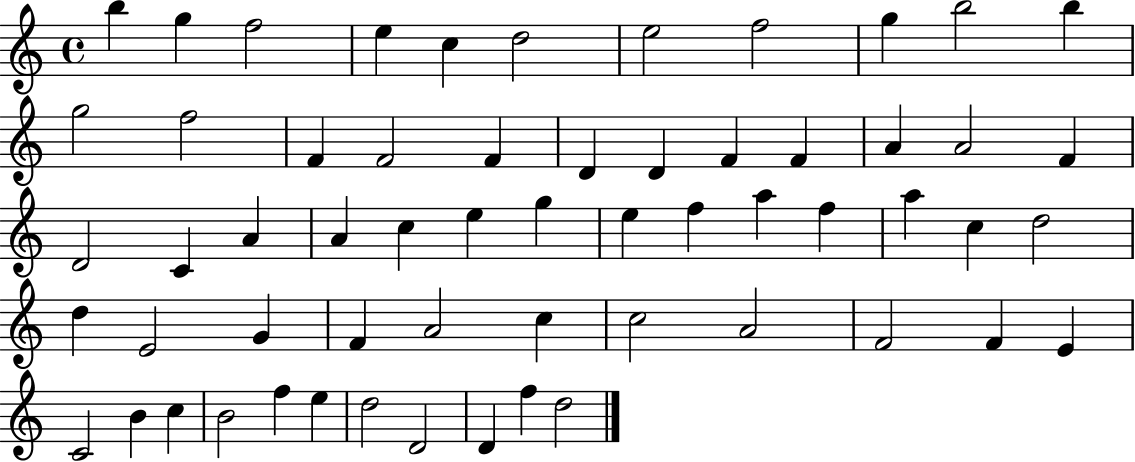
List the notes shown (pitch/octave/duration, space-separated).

B5/q G5/q F5/h E5/q C5/q D5/h E5/h F5/h G5/q B5/h B5/q G5/h F5/h F4/q F4/h F4/q D4/q D4/q F4/q F4/q A4/q A4/h F4/q D4/h C4/q A4/q A4/q C5/q E5/q G5/q E5/q F5/q A5/q F5/q A5/q C5/q D5/h D5/q E4/h G4/q F4/q A4/h C5/q C5/h A4/h F4/h F4/q E4/q C4/h B4/q C5/q B4/h F5/q E5/q D5/h D4/h D4/q F5/q D5/h